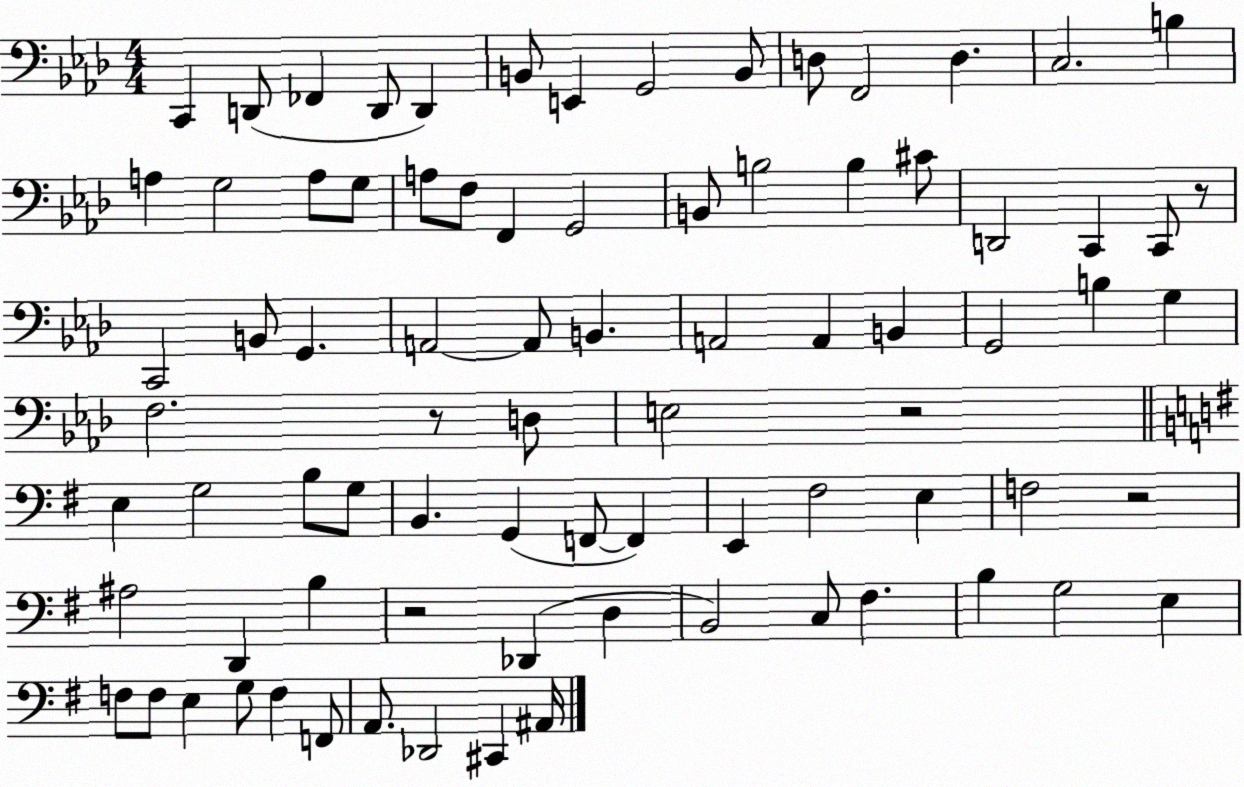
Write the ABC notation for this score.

X:1
T:
M:4/4
L:1/8
K:Ab clef=bass
C,,2 (=D,, _F,,2 =D,, =D,,2) | =B,, =E,,2 G,,4 =B,, | =D, F,,4 =D,3 | C,6 =B,2 |
=A,2 G,4 =A, G, | =A, F, F,,2 G,,4 | =B,, =B,4 =B,2 ^C | =D,,4 C,,2 C,, z |
C,,4 =B,, G,,3 | =A,,4- =A,, =B,,3 | =A,,4 =A,,2 =B,,2 | G,,4 =B,2 G,2 |
F,6 z =D, | =E,4 z4 ||
K:Em clef=bass
E,2 G,4 B, G, | B,,3 (G,,2 =F,,- =F,,2) | E,,2 F,4 E,2 | =F,4 z4 |
^A,4 D,,2 B,2 | z4 (_D,,2 =D,2 | B,,4) C, F,3 | B,2 G,4 E,2 |
=F, =F, E,2 G, =F,2 =F,, | A,,3/2 _D,,4 ^C,,2 ^A,,/2 |]